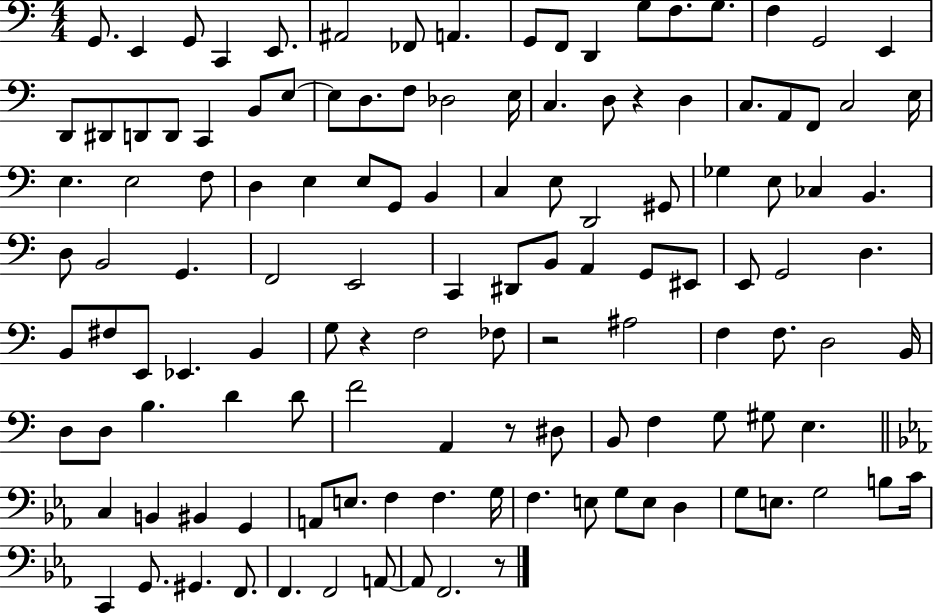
G2/e. E2/q G2/e C2/q E2/e. A#2/h Fb2/e A2/q. G2/e F2/e D2/q G3/e F3/e. G3/e. F3/q G2/h E2/q D2/e D#2/e D2/e D2/e C2/q B2/e E3/e E3/e D3/e. F3/e Db3/h E3/s C3/q. D3/e R/q D3/q C3/e. A2/e F2/e C3/h E3/s E3/q. E3/h F3/e D3/q E3/q E3/e G2/e B2/q C3/q E3/e D2/h G#2/e Gb3/q E3/e Cb3/q B2/q. D3/e B2/h G2/q. F2/h E2/h C2/q D#2/e B2/e A2/q G2/e E#2/e E2/e G2/h D3/q. B2/e F#3/e E2/e Eb2/q. B2/q G3/e R/q F3/h Fb3/e R/h A#3/h F3/q F3/e. D3/h B2/s D3/e D3/e B3/q. D4/q D4/e F4/h A2/q R/e D#3/e B2/e F3/q G3/e G#3/e E3/q. C3/q B2/q B#2/q G2/q A2/e E3/e. F3/q F3/q. G3/s F3/q. E3/e G3/e E3/e D3/q G3/e E3/e. G3/h B3/e C4/s C2/q G2/e. G#2/q. F2/e. F2/q. F2/h A2/e A2/e F2/h. R/e